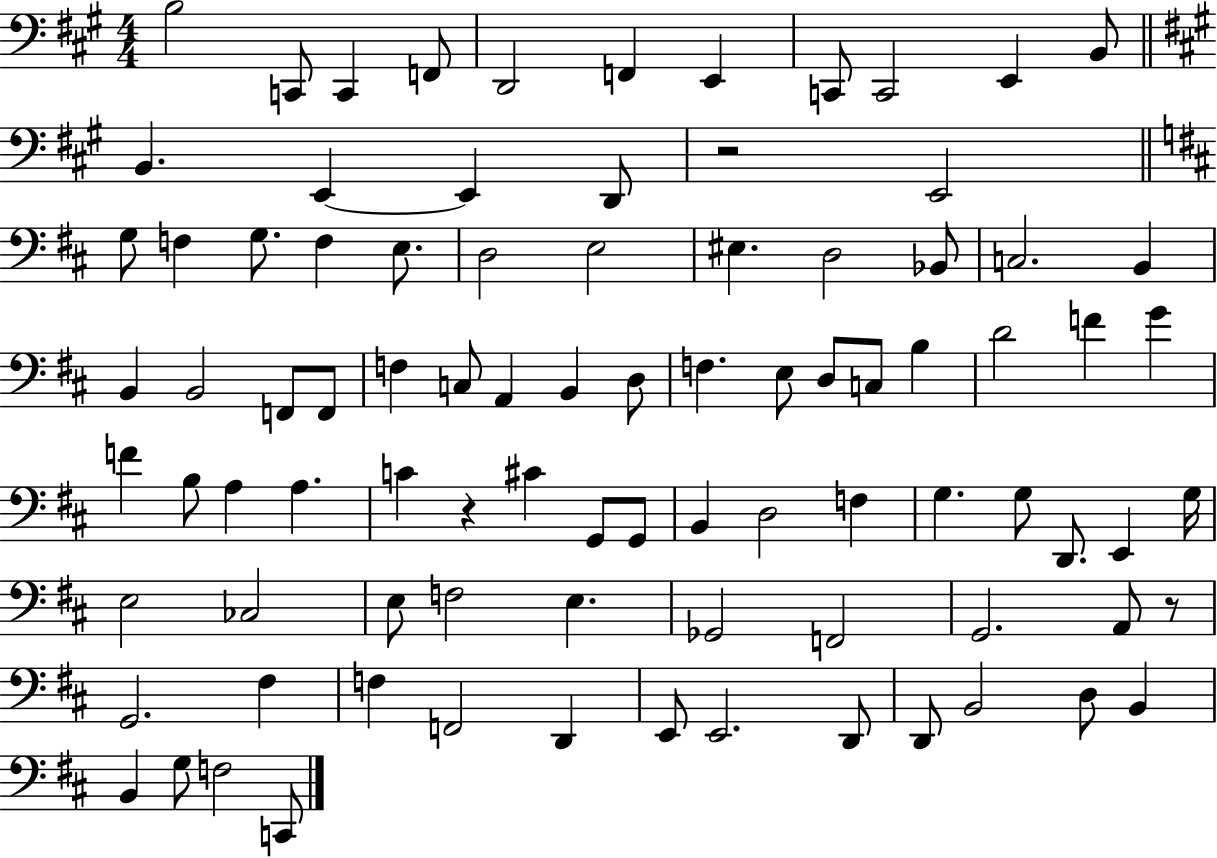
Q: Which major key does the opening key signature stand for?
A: A major